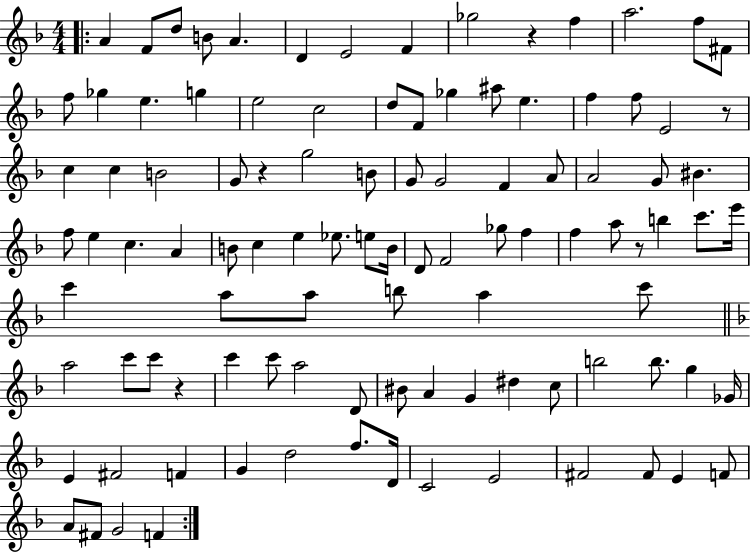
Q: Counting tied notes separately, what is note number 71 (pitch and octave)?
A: A5